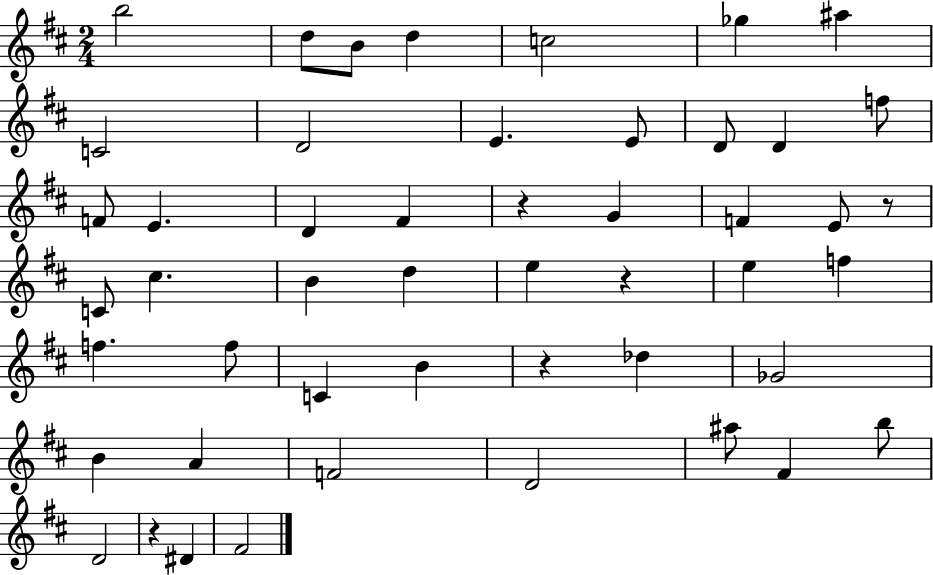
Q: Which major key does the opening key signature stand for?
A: D major